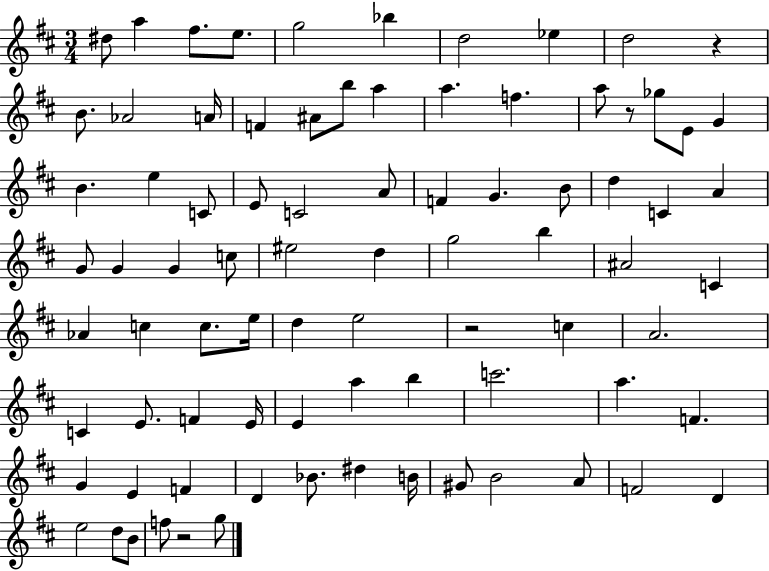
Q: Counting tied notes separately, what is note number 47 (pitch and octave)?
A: C5